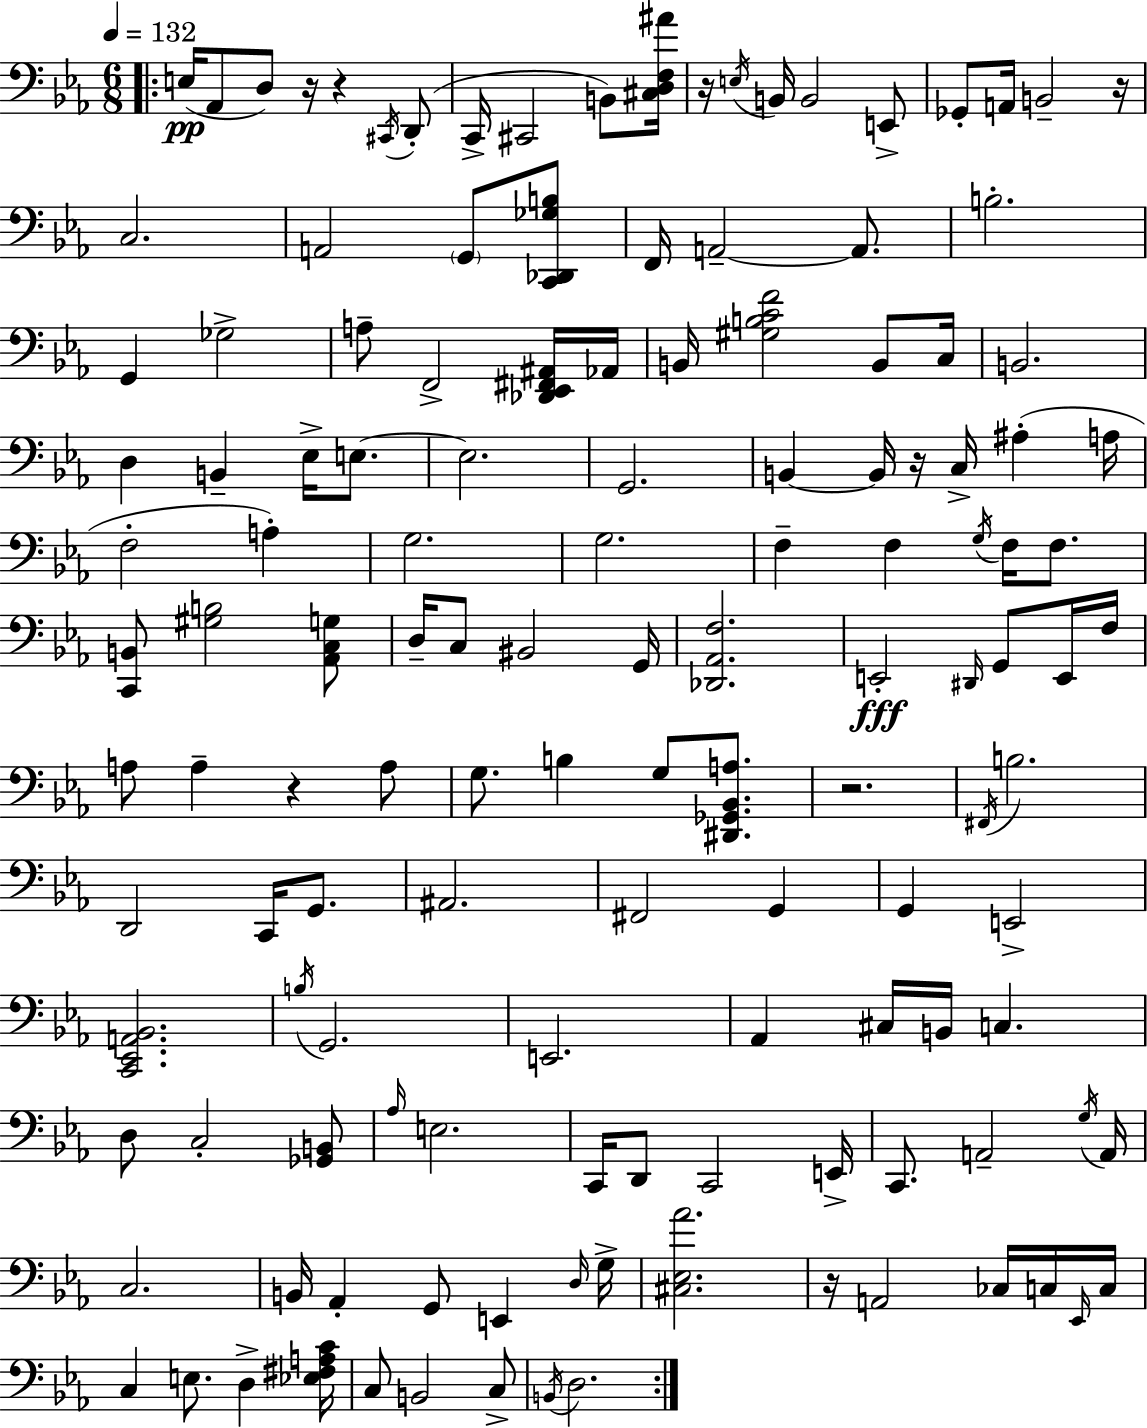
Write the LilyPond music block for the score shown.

{
  \clef bass
  \numericTimeSignature
  \time 6/8
  \key c \minor
  \tempo 4 = 132
  \repeat volta 2 { \bar ".|:" e16(\pp aes,8 d8) r16 r4 \acciaccatura { cis,16 }( d,8-. | c,16-> cis,2 b,8) <cis d f ais'>16 | r16 \acciaccatura { e16 } b,16 b,2 e,8-> | ges,8-. a,16 b,2-- r16 | \break c2. | a,2 \parenthesize g,8 <c, des, ges b>8 | f,16 a,2--~ a,8. | b2.-. | \break g,4 ges2-> | a8-- f,2-> <des, ees, fis, ais,>16 aes,16 | b,16 <gis b c' f'>2 b,8 c16 | b,2. | \break d4 b,4-- ees16-> e8.~ | e2. | g,2. | b,4~ b,16 r16 c16-> ais4-.( a16 | \break f2-. a4-.) | g2. | g2. | f4-- f4 \acciaccatura { g16 } f16 f8. | \break <c, b,>8 <gis b>2 <aes, c g>8 | d16-- c8 bis,2 g,16 | <des, aes, f>2. | e,2-.\fff \grace { dis,16 } g,8 e,16 f16 | \break a8 a4-- r4 a8 | g8. b4 g8 <dis, ges, bes, a>8. | r2. | \acciaccatura { fis,16 } b2. | \break d,2 c,16 g,8. | ais,2. | fis,2 g,4 | g,4 e,2-> | \break <c, ees, a, bes,>2. | \acciaccatura { b16 } g,2. | e,2. | aes,4 cis16 b,16 c4. | \break d8 c2-. <ges, b,>8 | \grace { aes16 } e2. | c,16 d,8 c,2 e,16-> | c,8. a,2-- \acciaccatura { g16 } a,16 | \break c2. | b,16 aes,4-. g,8 e,4 \grace { d16 } g16-> | <cis ees aes'>2. | r16 a,2 ces16 c16 \grace { ees,16 } c16 | \break c4 e8. d4-> <ees fis a c'>16 | c8 b,2 c8-> | \acciaccatura { b,16 } d2. | }
}